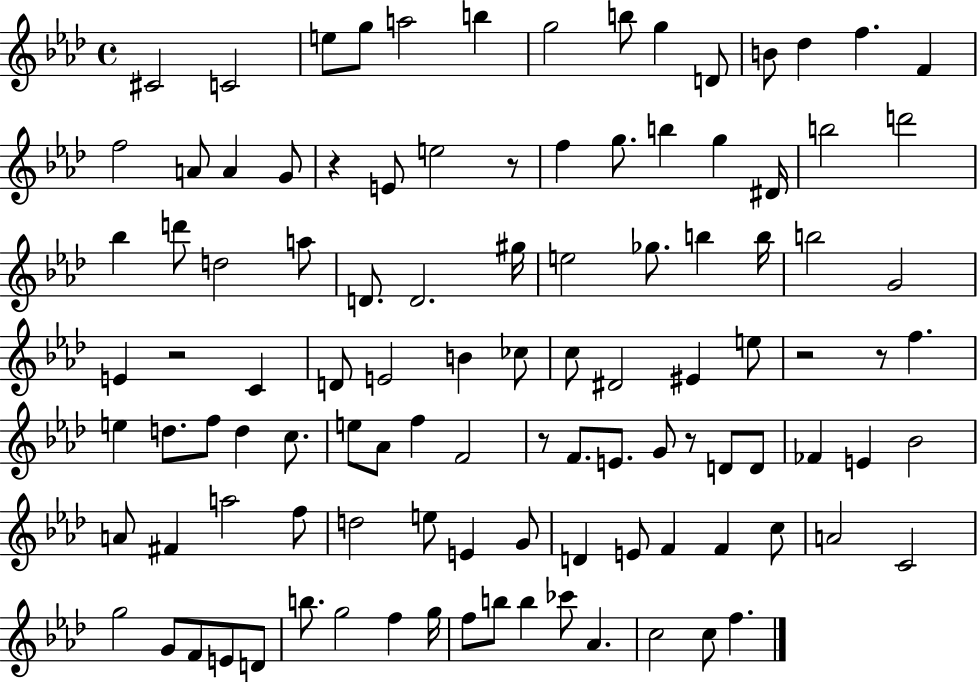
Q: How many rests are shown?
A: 7